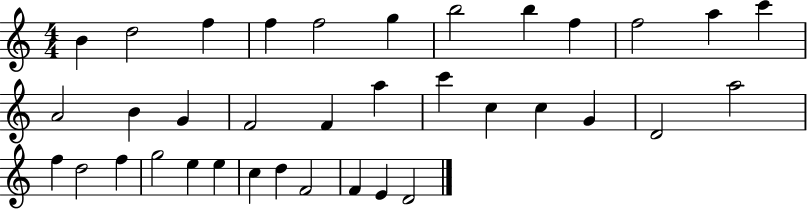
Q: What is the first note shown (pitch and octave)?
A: B4